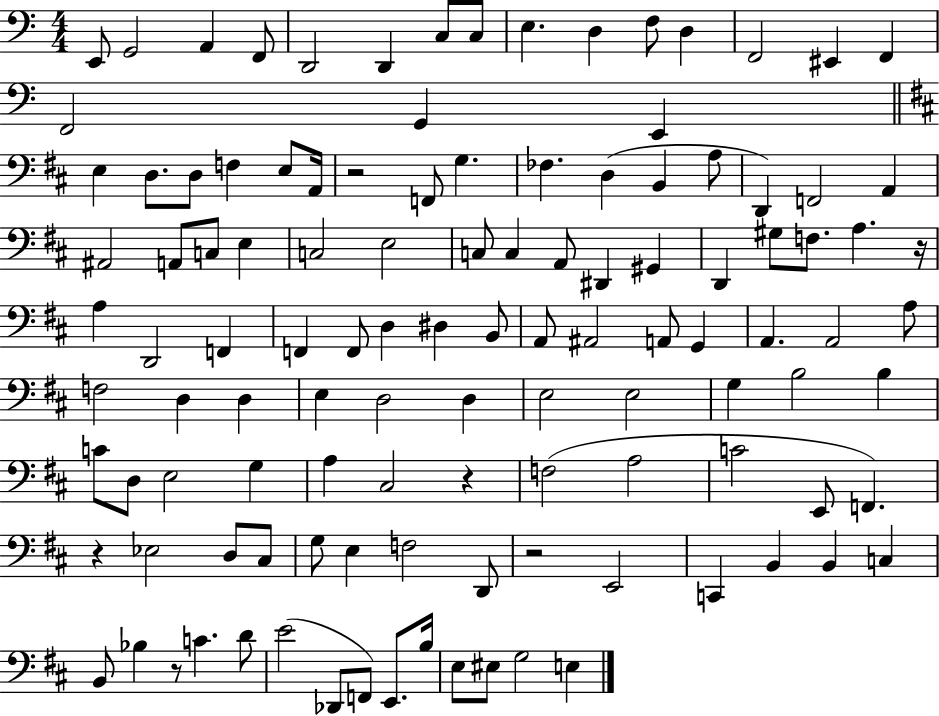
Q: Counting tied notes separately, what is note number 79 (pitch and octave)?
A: A3